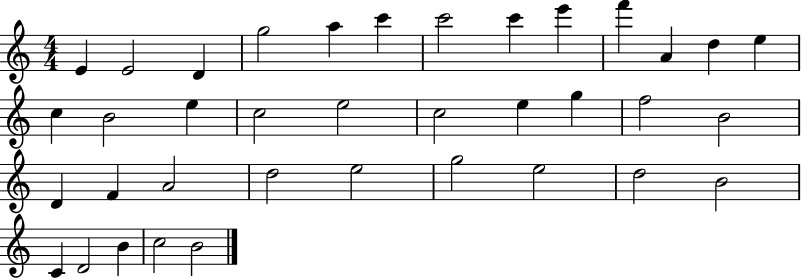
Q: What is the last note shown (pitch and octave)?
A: B4